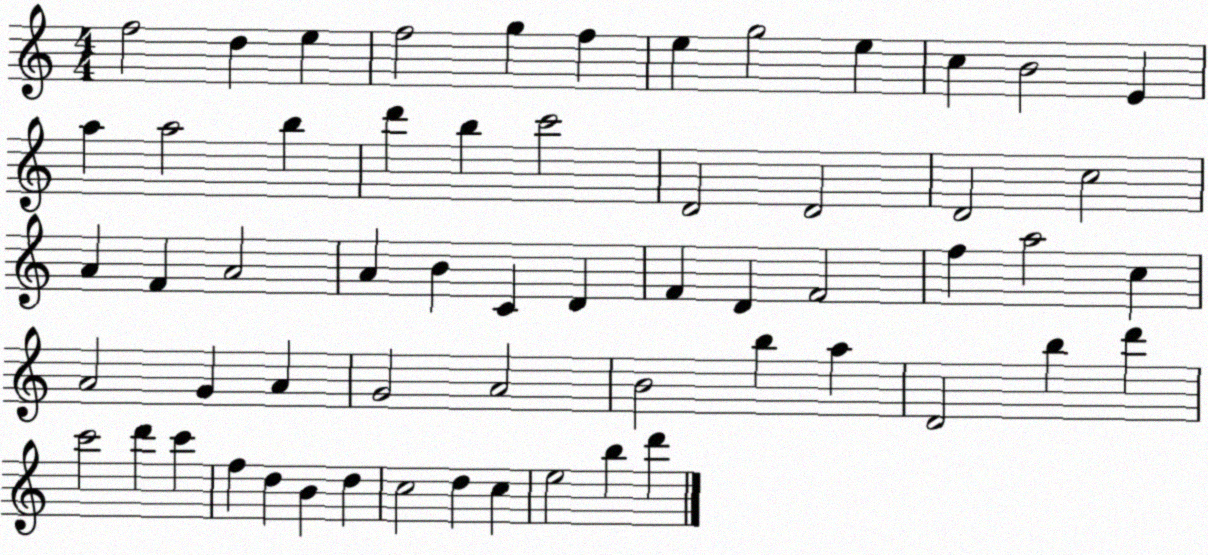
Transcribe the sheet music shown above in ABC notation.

X:1
T:
M:4/4
L:1/8
K:C
f4 d2 e2 | f4 g2 f2 | e2 g4 e2 | c2 B4 E2 |
a2 a4 b2 | d'2 b2 c'4 | D4 D4 | D4 c4 |
A2 F2 A4 | A2 B2 C2 D2 | F2 D2 F4 | f2 a4 c2 |
A4 G2 A2 | G4 A4 | B4 b2 a2 | D4 b2 d'2 |
c'4 d'2 c'2 | f2 d2 B2 d2 | c4 d2 c2 | e4 b2 d'2 |]